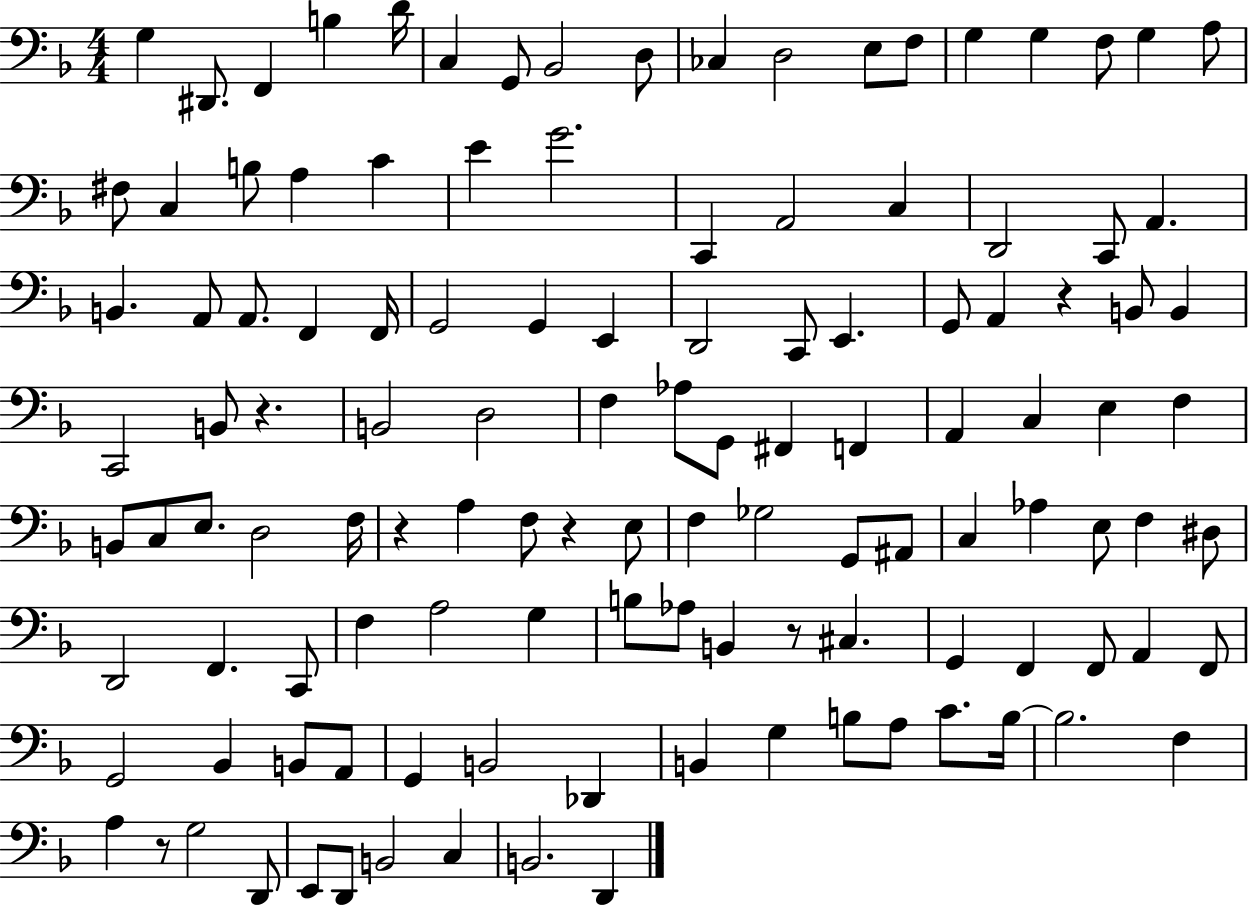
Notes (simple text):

G3/q D#2/e. F2/q B3/q D4/s C3/q G2/e Bb2/h D3/e Cb3/q D3/h E3/e F3/e G3/q G3/q F3/e G3/q A3/e F#3/e C3/q B3/e A3/q C4/q E4/q G4/h. C2/q A2/h C3/q D2/h C2/e A2/q. B2/q. A2/e A2/e. F2/q F2/s G2/h G2/q E2/q D2/h C2/e E2/q. G2/e A2/q R/q B2/e B2/q C2/h B2/e R/q. B2/h D3/h F3/q Ab3/e G2/e F#2/q F2/q A2/q C3/q E3/q F3/q B2/e C3/e E3/e. D3/h F3/s R/q A3/q F3/e R/q E3/e F3/q Gb3/h G2/e A#2/e C3/q Ab3/q E3/e F3/q D#3/e D2/h F2/q. C2/e F3/q A3/h G3/q B3/e Ab3/e B2/q R/e C#3/q. G2/q F2/q F2/e A2/q F2/e G2/h Bb2/q B2/e A2/e G2/q B2/h Db2/q B2/q G3/q B3/e A3/e C4/e. B3/s B3/h. F3/q A3/q R/e G3/h D2/e E2/e D2/e B2/h C3/q B2/h. D2/q